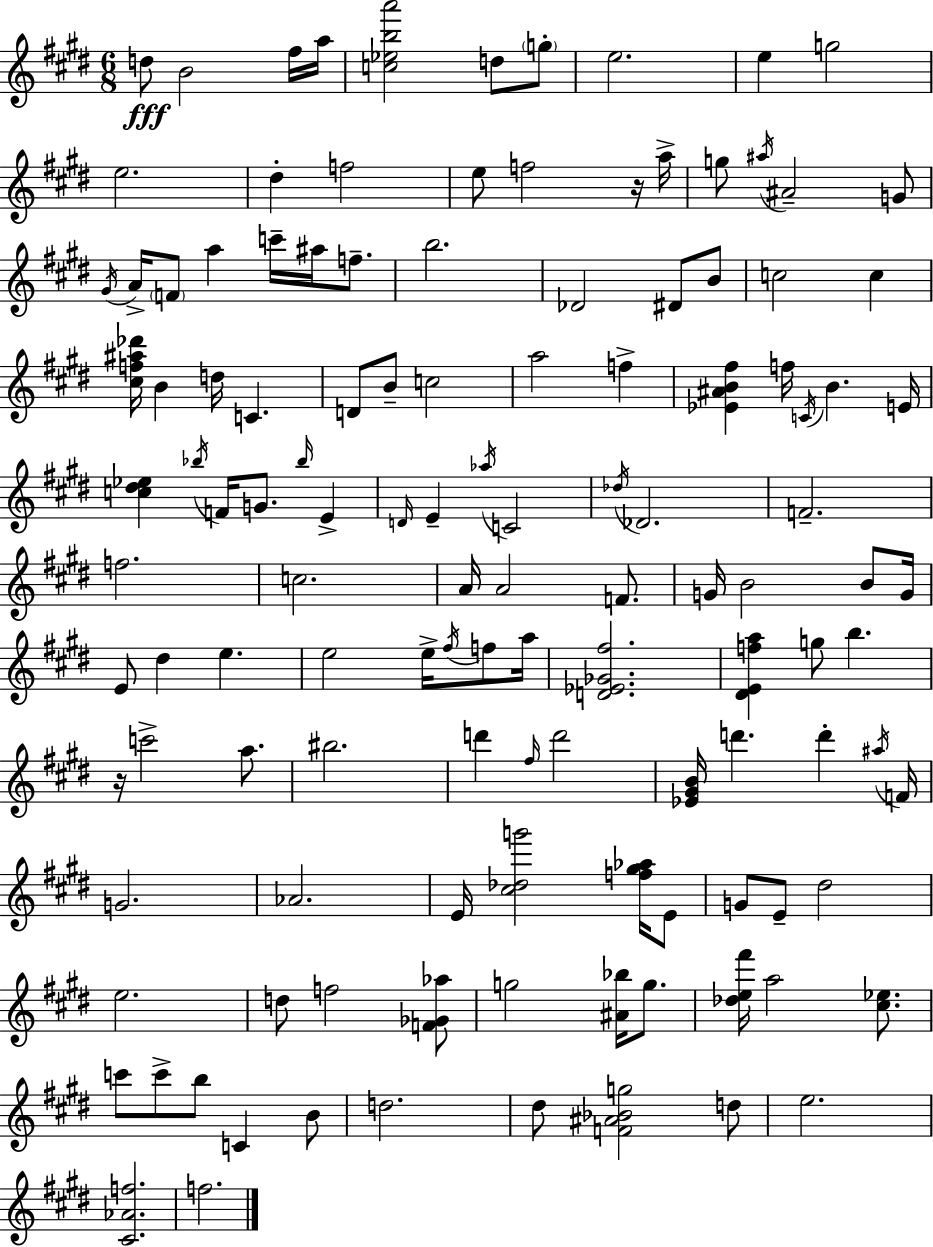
{
  \clef treble
  \numericTimeSignature
  \time 6/8
  \key e \major
  d''8\fff b'2 fis''16 a''16 | <c'' ees'' b'' a'''>2 d''8 \parenthesize g''8-. | e''2. | e''4 g''2 | \break e''2. | dis''4-. f''2 | e''8 f''2 r16 a''16-> | g''8 \acciaccatura { ais''16 } ais'2-- g'8 | \break \acciaccatura { gis'16 } a'16-> \parenthesize f'8 a''4 c'''16-- ais''16 f''8.-- | b''2. | des'2 dis'8 b'8 | c''2 c''4 | \break <cis'' f'' ais'' des'''>16 b'4 d''16 c'4. | d'8 b'8-- c''2 | a''2 f''4-> | <ees' ais' b' fis''>4 f''16 \acciaccatura { c'16 } b'4. e'16 | \break <c'' dis'' ees''>4 \acciaccatura { bes''16 } f'16 g'8. \grace { bes''16 } e'4-> | \grace { d'16 } e'4-- \acciaccatura { aes''16 } c'2 | \acciaccatura { des''16 } des'2. | f'2.-- | \break f''2. | c''2. | a'16 a'2 f'8. | g'16 b'2 b'8 g'16 | \break e'8 dis''4 e''4. | e''2 e''16-> \acciaccatura { fis''16 } f''8 a''16 | <d' ees' ges' fis''>2. | <dis' e' f'' a''>4 g''8 b''4. | \break r16 c'''2-> a''8. | bis''2. | d'''4 \grace { fis''16 } d'''2 | <ees' gis' b'>16 d'''4. d'''4-. \acciaccatura { ais''16 } f'16 | \break g'2. | aes'2. | e'16 <cis'' des'' g'''>2 <f'' gis'' aes''>16 e'8 | g'8 e'8-- dis''2 | \break e''2. | d''8 f''2 <f' ges' aes''>8 | g''2 <ais' bes''>16 g''8. | <des'' e'' fis'''>16 a''2 <cis'' ees''>8. | \break c'''8 c'''8-> b''8 c'4 b'8 | d''2. | dis''8 <f' ais' bes' g''>2 d''8 | e''2. | \break <cis' aes' f''>2. | f''2. | \bar "|."
}